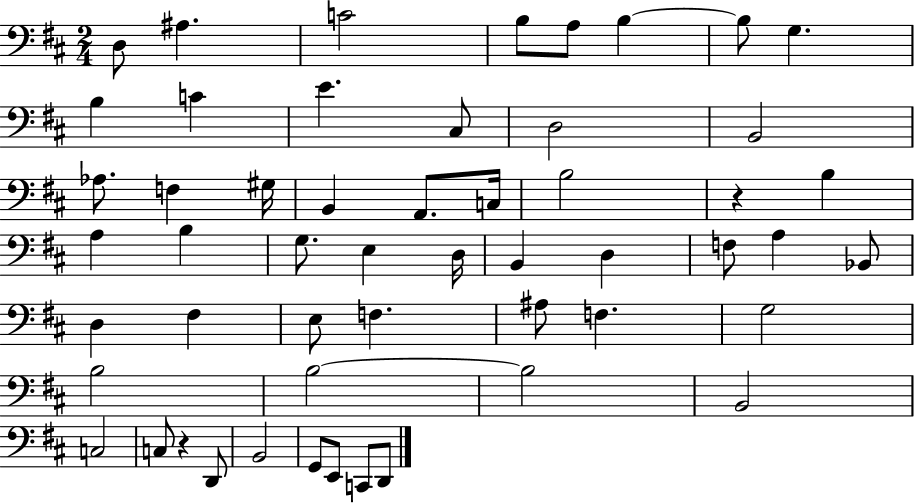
X:1
T:
M:2/4
L:1/8
K:D clef=bass
D, ^A,3 | =C4 | B, A, B,2- | B, G,3 |
B,2 =C2 | E3 C, | D,4 | B,,4 |
_A,3/2 =F,2 ^G,/2 | B,,2 A,,3/2 =C,/2 | B,4 | z2 B,2 |
A,2 B,2 | G,3/2 E,2 D,/2 | B,,2 D,2 | =F, A,2 _B,, |
D,2 F,2 | E, =F,3 | ^A, =F,3 | G,4 |
B,4 | B,4- | B,4 | B,,4 |
=C,4 | =C, z2 D,, | B,,4 | G,, E,, =C,, D,, |]